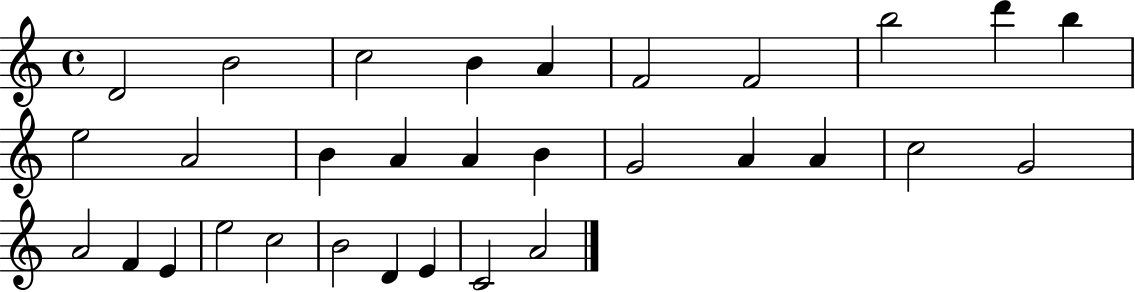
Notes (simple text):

D4/h B4/h C5/h B4/q A4/q F4/h F4/h B5/h D6/q B5/q E5/h A4/h B4/q A4/q A4/q B4/q G4/h A4/q A4/q C5/h G4/h A4/h F4/q E4/q E5/h C5/h B4/h D4/q E4/q C4/h A4/h